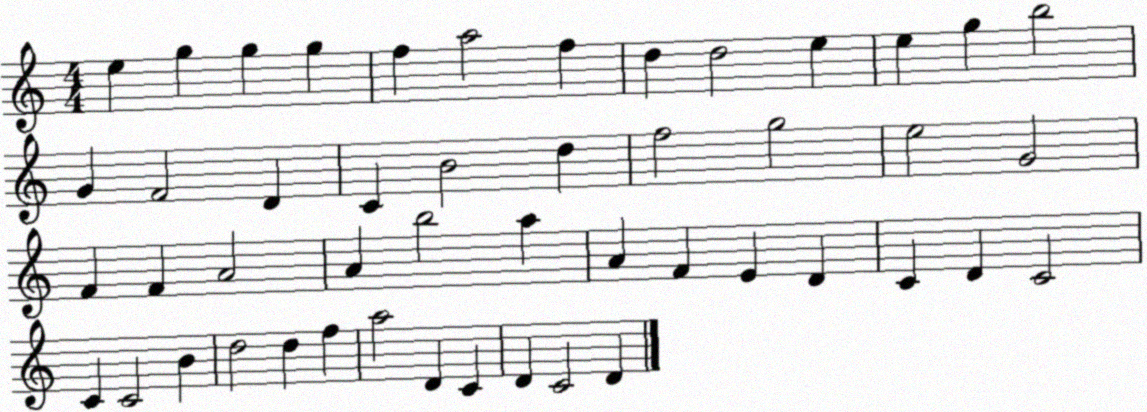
X:1
T:
M:4/4
L:1/8
K:C
e2 g2 g2 g2 | f2 a4 f2 | d2 d4 e2 | e2 g2 b4 |
G2 F4 D2 | C2 B4 d2 | f4 g4 | e4 G4 |
F2 F2 A4 | A2 b4 a2 | A2 F2 E2 D2 | C2 D2 C4 |
C2 C4 B2 | d4 d2 f2 | a4 D2 C2 | D2 C4 D2 |]